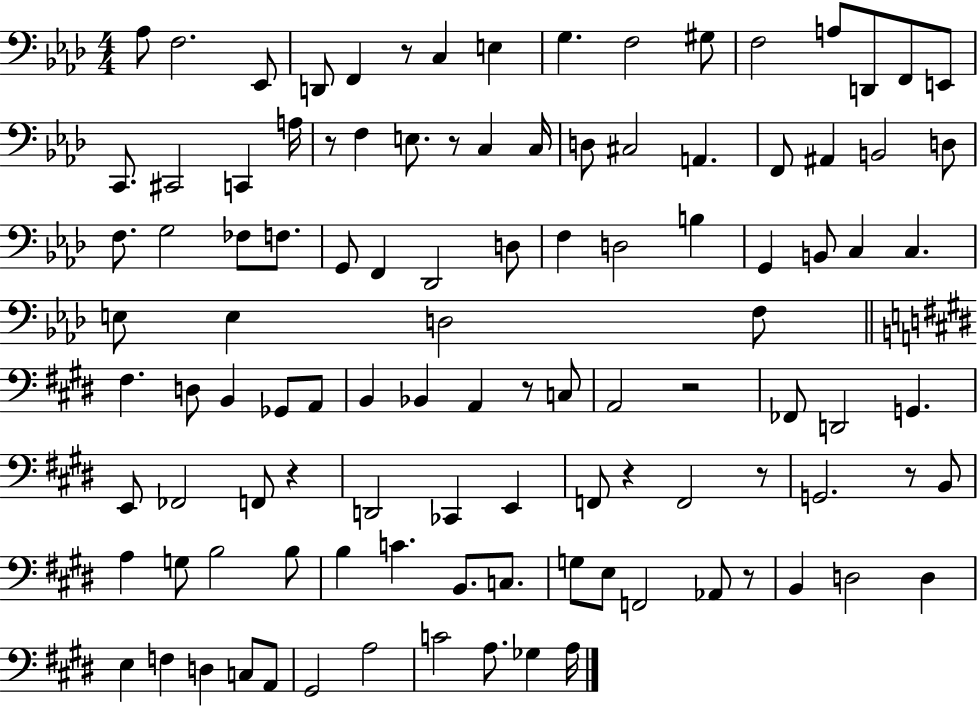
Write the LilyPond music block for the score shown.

{
  \clef bass
  \numericTimeSignature
  \time 4/4
  \key aes \major
  aes8 f2. ees,8 | d,8 f,4 r8 c4 e4 | g4. f2 gis8 | f2 a8 d,8 f,8 e,8 | \break c,8. cis,2 c,4 a16 | r8 f4 e8. r8 c4 c16 | d8 cis2 a,4. | f,8 ais,4 b,2 d8 | \break f8. g2 fes8 f8. | g,8 f,4 des,2 d8 | f4 d2 b4 | g,4 b,8 c4 c4. | \break e8 e4 d2 f8 | \bar "||" \break \key e \major fis4. d8 b,4 ges,8 a,8 | b,4 bes,4 a,4 r8 c8 | a,2 r2 | fes,8 d,2 g,4. | \break e,8 fes,2 f,8 r4 | d,2 ces,4 e,4 | f,8 r4 f,2 r8 | g,2. r8 b,8 | \break a4 g8 b2 b8 | b4 c'4. b,8. c8. | g8 e8 f,2 aes,8 r8 | b,4 d2 d4 | \break e4 f4 d4 c8 a,8 | gis,2 a2 | c'2 a8. ges4 a16 | \bar "|."
}